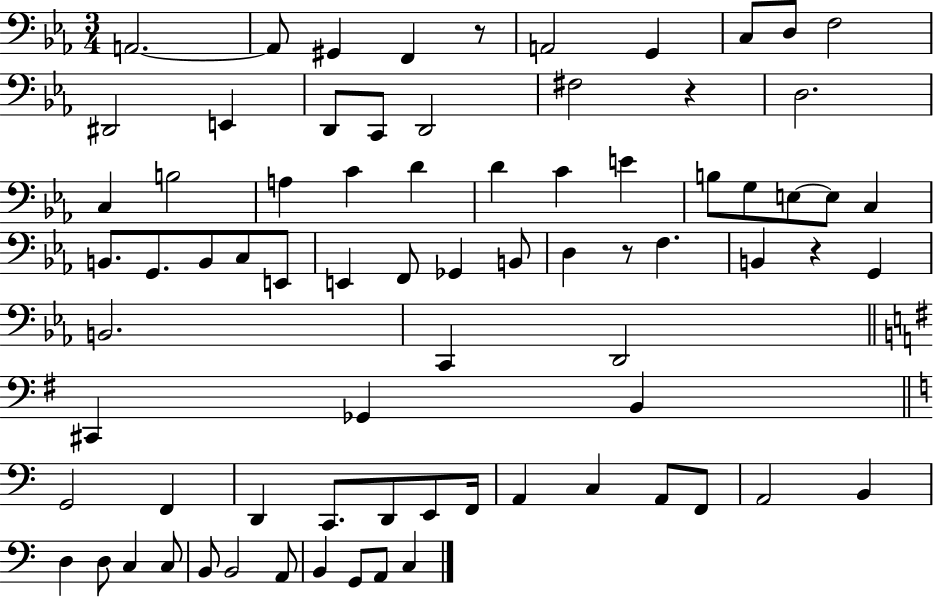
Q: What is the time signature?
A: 3/4